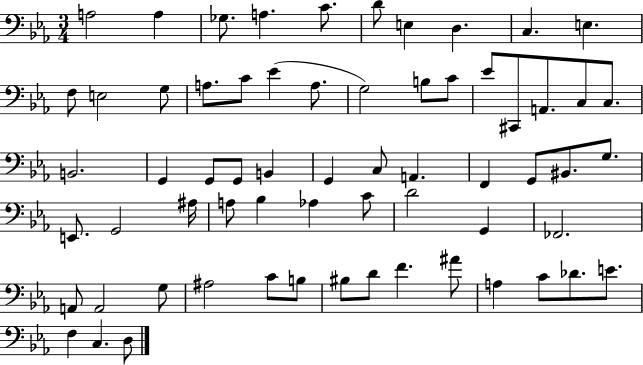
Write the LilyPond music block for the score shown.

{
  \clef bass
  \numericTimeSignature
  \time 3/4
  \key ees \major
  a2 a4 | ges8. a4. c'8. | d'8 e4 d4. | c4. e4. | \break f8 e2 g8 | a8. c'8 ees'4( a8. | g2) b8 c'8 | ees'8 cis,8 a,8. c8 c8. | \break b,2. | g,4 g,8 g,8 b,4 | g,4 c8 a,4. | f,4 g,8 bis,8. g8. | \break e,8. g,2 ais16 | a8 bes4 aes4 c'8 | d'2 g,4 | fes,2. | \break a,8 a,2 g8 | ais2 c'8 b8 | bis8 d'8 f'4. ais'8 | a4 c'8 des'8. e'8. | \break f4 c4. d8 | \bar "|."
}